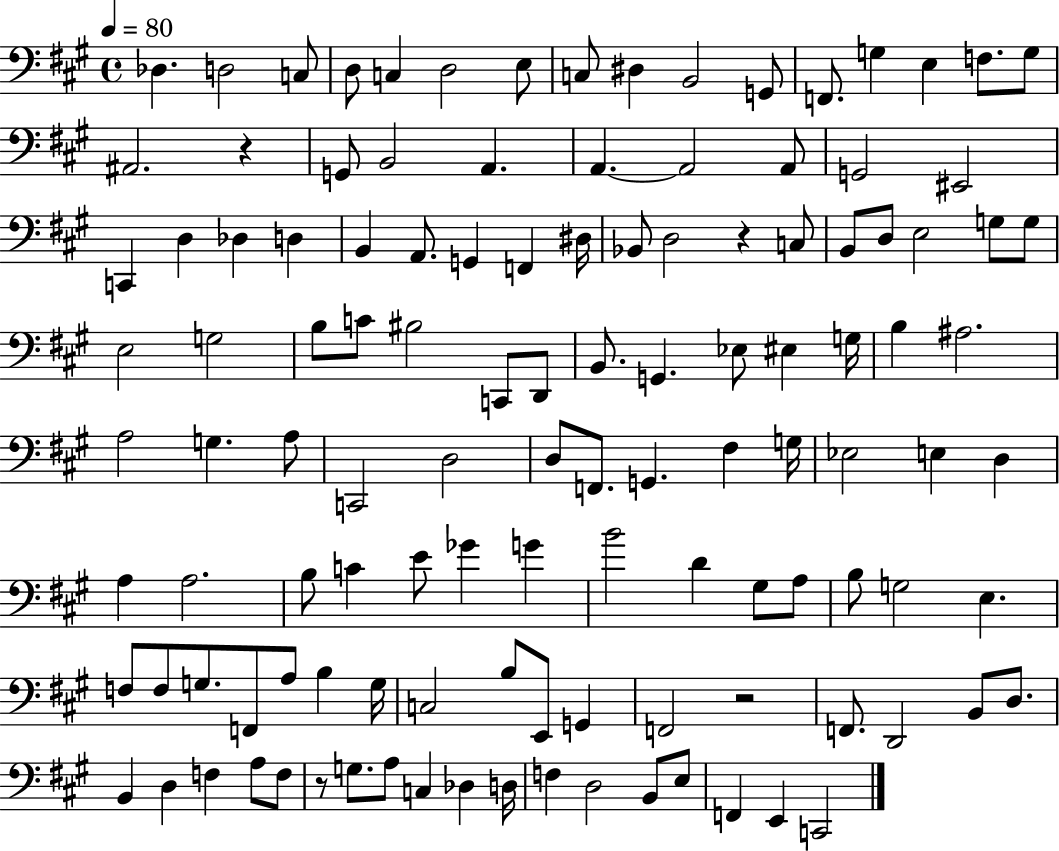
X:1
T:
M:C
L:1/8
Q:1/4=80
K:A clef=bass
_D,3 =D,4 =C, | D, =C,2 D,4 E, | =C, ^D,2 B,,4 =G,, | =F,,3/2 =G,2 E,2 =F,3/2 =G, |
^A,,6 z2 | =G,, B,,4 A,,3 | A,,3- A,,4 A,, | =G,,4 ^E,,4 |
=C,,2 D,2 _D,2 =D,2 | B,,2 A,,3/2 =G,,2 =F,,2 ^D,/2 | _B,, D,4 z2 =C, | B,, D, E,4 =G, =G, |
E,4 =G,4 | B, =C ^B,4 =C,, D,, | B,,3/2 =G,,3 _E, ^E,2 =G,/2 | B,2 ^A,6 |
A,4 =G,3 A, | =C,,4 D,4 | D, =F,,3/2 =G,,3 ^F,2 =G,/2 | _E,4 =E,2 D,2 |
A,2 A,6 | B, =C2 E _G2 =G2 | B4 D2 G, A, | B, =G,4 E,3 |
=F, =F, =G,3/2 =F,, A, B,2 =G,/2 | =C,4 B, E,, =G,,2 | =F,,4 z4 | =F,,3/2 D,,4 B,, D,3/2 |
B,,2 D,2 =F,2 A, =F, | z =G,3/2 A, =C,2 _D,2 =D,/2 | =F,2 D,4 B,, E, | =F,,2 E,,2 =C,,4 |]